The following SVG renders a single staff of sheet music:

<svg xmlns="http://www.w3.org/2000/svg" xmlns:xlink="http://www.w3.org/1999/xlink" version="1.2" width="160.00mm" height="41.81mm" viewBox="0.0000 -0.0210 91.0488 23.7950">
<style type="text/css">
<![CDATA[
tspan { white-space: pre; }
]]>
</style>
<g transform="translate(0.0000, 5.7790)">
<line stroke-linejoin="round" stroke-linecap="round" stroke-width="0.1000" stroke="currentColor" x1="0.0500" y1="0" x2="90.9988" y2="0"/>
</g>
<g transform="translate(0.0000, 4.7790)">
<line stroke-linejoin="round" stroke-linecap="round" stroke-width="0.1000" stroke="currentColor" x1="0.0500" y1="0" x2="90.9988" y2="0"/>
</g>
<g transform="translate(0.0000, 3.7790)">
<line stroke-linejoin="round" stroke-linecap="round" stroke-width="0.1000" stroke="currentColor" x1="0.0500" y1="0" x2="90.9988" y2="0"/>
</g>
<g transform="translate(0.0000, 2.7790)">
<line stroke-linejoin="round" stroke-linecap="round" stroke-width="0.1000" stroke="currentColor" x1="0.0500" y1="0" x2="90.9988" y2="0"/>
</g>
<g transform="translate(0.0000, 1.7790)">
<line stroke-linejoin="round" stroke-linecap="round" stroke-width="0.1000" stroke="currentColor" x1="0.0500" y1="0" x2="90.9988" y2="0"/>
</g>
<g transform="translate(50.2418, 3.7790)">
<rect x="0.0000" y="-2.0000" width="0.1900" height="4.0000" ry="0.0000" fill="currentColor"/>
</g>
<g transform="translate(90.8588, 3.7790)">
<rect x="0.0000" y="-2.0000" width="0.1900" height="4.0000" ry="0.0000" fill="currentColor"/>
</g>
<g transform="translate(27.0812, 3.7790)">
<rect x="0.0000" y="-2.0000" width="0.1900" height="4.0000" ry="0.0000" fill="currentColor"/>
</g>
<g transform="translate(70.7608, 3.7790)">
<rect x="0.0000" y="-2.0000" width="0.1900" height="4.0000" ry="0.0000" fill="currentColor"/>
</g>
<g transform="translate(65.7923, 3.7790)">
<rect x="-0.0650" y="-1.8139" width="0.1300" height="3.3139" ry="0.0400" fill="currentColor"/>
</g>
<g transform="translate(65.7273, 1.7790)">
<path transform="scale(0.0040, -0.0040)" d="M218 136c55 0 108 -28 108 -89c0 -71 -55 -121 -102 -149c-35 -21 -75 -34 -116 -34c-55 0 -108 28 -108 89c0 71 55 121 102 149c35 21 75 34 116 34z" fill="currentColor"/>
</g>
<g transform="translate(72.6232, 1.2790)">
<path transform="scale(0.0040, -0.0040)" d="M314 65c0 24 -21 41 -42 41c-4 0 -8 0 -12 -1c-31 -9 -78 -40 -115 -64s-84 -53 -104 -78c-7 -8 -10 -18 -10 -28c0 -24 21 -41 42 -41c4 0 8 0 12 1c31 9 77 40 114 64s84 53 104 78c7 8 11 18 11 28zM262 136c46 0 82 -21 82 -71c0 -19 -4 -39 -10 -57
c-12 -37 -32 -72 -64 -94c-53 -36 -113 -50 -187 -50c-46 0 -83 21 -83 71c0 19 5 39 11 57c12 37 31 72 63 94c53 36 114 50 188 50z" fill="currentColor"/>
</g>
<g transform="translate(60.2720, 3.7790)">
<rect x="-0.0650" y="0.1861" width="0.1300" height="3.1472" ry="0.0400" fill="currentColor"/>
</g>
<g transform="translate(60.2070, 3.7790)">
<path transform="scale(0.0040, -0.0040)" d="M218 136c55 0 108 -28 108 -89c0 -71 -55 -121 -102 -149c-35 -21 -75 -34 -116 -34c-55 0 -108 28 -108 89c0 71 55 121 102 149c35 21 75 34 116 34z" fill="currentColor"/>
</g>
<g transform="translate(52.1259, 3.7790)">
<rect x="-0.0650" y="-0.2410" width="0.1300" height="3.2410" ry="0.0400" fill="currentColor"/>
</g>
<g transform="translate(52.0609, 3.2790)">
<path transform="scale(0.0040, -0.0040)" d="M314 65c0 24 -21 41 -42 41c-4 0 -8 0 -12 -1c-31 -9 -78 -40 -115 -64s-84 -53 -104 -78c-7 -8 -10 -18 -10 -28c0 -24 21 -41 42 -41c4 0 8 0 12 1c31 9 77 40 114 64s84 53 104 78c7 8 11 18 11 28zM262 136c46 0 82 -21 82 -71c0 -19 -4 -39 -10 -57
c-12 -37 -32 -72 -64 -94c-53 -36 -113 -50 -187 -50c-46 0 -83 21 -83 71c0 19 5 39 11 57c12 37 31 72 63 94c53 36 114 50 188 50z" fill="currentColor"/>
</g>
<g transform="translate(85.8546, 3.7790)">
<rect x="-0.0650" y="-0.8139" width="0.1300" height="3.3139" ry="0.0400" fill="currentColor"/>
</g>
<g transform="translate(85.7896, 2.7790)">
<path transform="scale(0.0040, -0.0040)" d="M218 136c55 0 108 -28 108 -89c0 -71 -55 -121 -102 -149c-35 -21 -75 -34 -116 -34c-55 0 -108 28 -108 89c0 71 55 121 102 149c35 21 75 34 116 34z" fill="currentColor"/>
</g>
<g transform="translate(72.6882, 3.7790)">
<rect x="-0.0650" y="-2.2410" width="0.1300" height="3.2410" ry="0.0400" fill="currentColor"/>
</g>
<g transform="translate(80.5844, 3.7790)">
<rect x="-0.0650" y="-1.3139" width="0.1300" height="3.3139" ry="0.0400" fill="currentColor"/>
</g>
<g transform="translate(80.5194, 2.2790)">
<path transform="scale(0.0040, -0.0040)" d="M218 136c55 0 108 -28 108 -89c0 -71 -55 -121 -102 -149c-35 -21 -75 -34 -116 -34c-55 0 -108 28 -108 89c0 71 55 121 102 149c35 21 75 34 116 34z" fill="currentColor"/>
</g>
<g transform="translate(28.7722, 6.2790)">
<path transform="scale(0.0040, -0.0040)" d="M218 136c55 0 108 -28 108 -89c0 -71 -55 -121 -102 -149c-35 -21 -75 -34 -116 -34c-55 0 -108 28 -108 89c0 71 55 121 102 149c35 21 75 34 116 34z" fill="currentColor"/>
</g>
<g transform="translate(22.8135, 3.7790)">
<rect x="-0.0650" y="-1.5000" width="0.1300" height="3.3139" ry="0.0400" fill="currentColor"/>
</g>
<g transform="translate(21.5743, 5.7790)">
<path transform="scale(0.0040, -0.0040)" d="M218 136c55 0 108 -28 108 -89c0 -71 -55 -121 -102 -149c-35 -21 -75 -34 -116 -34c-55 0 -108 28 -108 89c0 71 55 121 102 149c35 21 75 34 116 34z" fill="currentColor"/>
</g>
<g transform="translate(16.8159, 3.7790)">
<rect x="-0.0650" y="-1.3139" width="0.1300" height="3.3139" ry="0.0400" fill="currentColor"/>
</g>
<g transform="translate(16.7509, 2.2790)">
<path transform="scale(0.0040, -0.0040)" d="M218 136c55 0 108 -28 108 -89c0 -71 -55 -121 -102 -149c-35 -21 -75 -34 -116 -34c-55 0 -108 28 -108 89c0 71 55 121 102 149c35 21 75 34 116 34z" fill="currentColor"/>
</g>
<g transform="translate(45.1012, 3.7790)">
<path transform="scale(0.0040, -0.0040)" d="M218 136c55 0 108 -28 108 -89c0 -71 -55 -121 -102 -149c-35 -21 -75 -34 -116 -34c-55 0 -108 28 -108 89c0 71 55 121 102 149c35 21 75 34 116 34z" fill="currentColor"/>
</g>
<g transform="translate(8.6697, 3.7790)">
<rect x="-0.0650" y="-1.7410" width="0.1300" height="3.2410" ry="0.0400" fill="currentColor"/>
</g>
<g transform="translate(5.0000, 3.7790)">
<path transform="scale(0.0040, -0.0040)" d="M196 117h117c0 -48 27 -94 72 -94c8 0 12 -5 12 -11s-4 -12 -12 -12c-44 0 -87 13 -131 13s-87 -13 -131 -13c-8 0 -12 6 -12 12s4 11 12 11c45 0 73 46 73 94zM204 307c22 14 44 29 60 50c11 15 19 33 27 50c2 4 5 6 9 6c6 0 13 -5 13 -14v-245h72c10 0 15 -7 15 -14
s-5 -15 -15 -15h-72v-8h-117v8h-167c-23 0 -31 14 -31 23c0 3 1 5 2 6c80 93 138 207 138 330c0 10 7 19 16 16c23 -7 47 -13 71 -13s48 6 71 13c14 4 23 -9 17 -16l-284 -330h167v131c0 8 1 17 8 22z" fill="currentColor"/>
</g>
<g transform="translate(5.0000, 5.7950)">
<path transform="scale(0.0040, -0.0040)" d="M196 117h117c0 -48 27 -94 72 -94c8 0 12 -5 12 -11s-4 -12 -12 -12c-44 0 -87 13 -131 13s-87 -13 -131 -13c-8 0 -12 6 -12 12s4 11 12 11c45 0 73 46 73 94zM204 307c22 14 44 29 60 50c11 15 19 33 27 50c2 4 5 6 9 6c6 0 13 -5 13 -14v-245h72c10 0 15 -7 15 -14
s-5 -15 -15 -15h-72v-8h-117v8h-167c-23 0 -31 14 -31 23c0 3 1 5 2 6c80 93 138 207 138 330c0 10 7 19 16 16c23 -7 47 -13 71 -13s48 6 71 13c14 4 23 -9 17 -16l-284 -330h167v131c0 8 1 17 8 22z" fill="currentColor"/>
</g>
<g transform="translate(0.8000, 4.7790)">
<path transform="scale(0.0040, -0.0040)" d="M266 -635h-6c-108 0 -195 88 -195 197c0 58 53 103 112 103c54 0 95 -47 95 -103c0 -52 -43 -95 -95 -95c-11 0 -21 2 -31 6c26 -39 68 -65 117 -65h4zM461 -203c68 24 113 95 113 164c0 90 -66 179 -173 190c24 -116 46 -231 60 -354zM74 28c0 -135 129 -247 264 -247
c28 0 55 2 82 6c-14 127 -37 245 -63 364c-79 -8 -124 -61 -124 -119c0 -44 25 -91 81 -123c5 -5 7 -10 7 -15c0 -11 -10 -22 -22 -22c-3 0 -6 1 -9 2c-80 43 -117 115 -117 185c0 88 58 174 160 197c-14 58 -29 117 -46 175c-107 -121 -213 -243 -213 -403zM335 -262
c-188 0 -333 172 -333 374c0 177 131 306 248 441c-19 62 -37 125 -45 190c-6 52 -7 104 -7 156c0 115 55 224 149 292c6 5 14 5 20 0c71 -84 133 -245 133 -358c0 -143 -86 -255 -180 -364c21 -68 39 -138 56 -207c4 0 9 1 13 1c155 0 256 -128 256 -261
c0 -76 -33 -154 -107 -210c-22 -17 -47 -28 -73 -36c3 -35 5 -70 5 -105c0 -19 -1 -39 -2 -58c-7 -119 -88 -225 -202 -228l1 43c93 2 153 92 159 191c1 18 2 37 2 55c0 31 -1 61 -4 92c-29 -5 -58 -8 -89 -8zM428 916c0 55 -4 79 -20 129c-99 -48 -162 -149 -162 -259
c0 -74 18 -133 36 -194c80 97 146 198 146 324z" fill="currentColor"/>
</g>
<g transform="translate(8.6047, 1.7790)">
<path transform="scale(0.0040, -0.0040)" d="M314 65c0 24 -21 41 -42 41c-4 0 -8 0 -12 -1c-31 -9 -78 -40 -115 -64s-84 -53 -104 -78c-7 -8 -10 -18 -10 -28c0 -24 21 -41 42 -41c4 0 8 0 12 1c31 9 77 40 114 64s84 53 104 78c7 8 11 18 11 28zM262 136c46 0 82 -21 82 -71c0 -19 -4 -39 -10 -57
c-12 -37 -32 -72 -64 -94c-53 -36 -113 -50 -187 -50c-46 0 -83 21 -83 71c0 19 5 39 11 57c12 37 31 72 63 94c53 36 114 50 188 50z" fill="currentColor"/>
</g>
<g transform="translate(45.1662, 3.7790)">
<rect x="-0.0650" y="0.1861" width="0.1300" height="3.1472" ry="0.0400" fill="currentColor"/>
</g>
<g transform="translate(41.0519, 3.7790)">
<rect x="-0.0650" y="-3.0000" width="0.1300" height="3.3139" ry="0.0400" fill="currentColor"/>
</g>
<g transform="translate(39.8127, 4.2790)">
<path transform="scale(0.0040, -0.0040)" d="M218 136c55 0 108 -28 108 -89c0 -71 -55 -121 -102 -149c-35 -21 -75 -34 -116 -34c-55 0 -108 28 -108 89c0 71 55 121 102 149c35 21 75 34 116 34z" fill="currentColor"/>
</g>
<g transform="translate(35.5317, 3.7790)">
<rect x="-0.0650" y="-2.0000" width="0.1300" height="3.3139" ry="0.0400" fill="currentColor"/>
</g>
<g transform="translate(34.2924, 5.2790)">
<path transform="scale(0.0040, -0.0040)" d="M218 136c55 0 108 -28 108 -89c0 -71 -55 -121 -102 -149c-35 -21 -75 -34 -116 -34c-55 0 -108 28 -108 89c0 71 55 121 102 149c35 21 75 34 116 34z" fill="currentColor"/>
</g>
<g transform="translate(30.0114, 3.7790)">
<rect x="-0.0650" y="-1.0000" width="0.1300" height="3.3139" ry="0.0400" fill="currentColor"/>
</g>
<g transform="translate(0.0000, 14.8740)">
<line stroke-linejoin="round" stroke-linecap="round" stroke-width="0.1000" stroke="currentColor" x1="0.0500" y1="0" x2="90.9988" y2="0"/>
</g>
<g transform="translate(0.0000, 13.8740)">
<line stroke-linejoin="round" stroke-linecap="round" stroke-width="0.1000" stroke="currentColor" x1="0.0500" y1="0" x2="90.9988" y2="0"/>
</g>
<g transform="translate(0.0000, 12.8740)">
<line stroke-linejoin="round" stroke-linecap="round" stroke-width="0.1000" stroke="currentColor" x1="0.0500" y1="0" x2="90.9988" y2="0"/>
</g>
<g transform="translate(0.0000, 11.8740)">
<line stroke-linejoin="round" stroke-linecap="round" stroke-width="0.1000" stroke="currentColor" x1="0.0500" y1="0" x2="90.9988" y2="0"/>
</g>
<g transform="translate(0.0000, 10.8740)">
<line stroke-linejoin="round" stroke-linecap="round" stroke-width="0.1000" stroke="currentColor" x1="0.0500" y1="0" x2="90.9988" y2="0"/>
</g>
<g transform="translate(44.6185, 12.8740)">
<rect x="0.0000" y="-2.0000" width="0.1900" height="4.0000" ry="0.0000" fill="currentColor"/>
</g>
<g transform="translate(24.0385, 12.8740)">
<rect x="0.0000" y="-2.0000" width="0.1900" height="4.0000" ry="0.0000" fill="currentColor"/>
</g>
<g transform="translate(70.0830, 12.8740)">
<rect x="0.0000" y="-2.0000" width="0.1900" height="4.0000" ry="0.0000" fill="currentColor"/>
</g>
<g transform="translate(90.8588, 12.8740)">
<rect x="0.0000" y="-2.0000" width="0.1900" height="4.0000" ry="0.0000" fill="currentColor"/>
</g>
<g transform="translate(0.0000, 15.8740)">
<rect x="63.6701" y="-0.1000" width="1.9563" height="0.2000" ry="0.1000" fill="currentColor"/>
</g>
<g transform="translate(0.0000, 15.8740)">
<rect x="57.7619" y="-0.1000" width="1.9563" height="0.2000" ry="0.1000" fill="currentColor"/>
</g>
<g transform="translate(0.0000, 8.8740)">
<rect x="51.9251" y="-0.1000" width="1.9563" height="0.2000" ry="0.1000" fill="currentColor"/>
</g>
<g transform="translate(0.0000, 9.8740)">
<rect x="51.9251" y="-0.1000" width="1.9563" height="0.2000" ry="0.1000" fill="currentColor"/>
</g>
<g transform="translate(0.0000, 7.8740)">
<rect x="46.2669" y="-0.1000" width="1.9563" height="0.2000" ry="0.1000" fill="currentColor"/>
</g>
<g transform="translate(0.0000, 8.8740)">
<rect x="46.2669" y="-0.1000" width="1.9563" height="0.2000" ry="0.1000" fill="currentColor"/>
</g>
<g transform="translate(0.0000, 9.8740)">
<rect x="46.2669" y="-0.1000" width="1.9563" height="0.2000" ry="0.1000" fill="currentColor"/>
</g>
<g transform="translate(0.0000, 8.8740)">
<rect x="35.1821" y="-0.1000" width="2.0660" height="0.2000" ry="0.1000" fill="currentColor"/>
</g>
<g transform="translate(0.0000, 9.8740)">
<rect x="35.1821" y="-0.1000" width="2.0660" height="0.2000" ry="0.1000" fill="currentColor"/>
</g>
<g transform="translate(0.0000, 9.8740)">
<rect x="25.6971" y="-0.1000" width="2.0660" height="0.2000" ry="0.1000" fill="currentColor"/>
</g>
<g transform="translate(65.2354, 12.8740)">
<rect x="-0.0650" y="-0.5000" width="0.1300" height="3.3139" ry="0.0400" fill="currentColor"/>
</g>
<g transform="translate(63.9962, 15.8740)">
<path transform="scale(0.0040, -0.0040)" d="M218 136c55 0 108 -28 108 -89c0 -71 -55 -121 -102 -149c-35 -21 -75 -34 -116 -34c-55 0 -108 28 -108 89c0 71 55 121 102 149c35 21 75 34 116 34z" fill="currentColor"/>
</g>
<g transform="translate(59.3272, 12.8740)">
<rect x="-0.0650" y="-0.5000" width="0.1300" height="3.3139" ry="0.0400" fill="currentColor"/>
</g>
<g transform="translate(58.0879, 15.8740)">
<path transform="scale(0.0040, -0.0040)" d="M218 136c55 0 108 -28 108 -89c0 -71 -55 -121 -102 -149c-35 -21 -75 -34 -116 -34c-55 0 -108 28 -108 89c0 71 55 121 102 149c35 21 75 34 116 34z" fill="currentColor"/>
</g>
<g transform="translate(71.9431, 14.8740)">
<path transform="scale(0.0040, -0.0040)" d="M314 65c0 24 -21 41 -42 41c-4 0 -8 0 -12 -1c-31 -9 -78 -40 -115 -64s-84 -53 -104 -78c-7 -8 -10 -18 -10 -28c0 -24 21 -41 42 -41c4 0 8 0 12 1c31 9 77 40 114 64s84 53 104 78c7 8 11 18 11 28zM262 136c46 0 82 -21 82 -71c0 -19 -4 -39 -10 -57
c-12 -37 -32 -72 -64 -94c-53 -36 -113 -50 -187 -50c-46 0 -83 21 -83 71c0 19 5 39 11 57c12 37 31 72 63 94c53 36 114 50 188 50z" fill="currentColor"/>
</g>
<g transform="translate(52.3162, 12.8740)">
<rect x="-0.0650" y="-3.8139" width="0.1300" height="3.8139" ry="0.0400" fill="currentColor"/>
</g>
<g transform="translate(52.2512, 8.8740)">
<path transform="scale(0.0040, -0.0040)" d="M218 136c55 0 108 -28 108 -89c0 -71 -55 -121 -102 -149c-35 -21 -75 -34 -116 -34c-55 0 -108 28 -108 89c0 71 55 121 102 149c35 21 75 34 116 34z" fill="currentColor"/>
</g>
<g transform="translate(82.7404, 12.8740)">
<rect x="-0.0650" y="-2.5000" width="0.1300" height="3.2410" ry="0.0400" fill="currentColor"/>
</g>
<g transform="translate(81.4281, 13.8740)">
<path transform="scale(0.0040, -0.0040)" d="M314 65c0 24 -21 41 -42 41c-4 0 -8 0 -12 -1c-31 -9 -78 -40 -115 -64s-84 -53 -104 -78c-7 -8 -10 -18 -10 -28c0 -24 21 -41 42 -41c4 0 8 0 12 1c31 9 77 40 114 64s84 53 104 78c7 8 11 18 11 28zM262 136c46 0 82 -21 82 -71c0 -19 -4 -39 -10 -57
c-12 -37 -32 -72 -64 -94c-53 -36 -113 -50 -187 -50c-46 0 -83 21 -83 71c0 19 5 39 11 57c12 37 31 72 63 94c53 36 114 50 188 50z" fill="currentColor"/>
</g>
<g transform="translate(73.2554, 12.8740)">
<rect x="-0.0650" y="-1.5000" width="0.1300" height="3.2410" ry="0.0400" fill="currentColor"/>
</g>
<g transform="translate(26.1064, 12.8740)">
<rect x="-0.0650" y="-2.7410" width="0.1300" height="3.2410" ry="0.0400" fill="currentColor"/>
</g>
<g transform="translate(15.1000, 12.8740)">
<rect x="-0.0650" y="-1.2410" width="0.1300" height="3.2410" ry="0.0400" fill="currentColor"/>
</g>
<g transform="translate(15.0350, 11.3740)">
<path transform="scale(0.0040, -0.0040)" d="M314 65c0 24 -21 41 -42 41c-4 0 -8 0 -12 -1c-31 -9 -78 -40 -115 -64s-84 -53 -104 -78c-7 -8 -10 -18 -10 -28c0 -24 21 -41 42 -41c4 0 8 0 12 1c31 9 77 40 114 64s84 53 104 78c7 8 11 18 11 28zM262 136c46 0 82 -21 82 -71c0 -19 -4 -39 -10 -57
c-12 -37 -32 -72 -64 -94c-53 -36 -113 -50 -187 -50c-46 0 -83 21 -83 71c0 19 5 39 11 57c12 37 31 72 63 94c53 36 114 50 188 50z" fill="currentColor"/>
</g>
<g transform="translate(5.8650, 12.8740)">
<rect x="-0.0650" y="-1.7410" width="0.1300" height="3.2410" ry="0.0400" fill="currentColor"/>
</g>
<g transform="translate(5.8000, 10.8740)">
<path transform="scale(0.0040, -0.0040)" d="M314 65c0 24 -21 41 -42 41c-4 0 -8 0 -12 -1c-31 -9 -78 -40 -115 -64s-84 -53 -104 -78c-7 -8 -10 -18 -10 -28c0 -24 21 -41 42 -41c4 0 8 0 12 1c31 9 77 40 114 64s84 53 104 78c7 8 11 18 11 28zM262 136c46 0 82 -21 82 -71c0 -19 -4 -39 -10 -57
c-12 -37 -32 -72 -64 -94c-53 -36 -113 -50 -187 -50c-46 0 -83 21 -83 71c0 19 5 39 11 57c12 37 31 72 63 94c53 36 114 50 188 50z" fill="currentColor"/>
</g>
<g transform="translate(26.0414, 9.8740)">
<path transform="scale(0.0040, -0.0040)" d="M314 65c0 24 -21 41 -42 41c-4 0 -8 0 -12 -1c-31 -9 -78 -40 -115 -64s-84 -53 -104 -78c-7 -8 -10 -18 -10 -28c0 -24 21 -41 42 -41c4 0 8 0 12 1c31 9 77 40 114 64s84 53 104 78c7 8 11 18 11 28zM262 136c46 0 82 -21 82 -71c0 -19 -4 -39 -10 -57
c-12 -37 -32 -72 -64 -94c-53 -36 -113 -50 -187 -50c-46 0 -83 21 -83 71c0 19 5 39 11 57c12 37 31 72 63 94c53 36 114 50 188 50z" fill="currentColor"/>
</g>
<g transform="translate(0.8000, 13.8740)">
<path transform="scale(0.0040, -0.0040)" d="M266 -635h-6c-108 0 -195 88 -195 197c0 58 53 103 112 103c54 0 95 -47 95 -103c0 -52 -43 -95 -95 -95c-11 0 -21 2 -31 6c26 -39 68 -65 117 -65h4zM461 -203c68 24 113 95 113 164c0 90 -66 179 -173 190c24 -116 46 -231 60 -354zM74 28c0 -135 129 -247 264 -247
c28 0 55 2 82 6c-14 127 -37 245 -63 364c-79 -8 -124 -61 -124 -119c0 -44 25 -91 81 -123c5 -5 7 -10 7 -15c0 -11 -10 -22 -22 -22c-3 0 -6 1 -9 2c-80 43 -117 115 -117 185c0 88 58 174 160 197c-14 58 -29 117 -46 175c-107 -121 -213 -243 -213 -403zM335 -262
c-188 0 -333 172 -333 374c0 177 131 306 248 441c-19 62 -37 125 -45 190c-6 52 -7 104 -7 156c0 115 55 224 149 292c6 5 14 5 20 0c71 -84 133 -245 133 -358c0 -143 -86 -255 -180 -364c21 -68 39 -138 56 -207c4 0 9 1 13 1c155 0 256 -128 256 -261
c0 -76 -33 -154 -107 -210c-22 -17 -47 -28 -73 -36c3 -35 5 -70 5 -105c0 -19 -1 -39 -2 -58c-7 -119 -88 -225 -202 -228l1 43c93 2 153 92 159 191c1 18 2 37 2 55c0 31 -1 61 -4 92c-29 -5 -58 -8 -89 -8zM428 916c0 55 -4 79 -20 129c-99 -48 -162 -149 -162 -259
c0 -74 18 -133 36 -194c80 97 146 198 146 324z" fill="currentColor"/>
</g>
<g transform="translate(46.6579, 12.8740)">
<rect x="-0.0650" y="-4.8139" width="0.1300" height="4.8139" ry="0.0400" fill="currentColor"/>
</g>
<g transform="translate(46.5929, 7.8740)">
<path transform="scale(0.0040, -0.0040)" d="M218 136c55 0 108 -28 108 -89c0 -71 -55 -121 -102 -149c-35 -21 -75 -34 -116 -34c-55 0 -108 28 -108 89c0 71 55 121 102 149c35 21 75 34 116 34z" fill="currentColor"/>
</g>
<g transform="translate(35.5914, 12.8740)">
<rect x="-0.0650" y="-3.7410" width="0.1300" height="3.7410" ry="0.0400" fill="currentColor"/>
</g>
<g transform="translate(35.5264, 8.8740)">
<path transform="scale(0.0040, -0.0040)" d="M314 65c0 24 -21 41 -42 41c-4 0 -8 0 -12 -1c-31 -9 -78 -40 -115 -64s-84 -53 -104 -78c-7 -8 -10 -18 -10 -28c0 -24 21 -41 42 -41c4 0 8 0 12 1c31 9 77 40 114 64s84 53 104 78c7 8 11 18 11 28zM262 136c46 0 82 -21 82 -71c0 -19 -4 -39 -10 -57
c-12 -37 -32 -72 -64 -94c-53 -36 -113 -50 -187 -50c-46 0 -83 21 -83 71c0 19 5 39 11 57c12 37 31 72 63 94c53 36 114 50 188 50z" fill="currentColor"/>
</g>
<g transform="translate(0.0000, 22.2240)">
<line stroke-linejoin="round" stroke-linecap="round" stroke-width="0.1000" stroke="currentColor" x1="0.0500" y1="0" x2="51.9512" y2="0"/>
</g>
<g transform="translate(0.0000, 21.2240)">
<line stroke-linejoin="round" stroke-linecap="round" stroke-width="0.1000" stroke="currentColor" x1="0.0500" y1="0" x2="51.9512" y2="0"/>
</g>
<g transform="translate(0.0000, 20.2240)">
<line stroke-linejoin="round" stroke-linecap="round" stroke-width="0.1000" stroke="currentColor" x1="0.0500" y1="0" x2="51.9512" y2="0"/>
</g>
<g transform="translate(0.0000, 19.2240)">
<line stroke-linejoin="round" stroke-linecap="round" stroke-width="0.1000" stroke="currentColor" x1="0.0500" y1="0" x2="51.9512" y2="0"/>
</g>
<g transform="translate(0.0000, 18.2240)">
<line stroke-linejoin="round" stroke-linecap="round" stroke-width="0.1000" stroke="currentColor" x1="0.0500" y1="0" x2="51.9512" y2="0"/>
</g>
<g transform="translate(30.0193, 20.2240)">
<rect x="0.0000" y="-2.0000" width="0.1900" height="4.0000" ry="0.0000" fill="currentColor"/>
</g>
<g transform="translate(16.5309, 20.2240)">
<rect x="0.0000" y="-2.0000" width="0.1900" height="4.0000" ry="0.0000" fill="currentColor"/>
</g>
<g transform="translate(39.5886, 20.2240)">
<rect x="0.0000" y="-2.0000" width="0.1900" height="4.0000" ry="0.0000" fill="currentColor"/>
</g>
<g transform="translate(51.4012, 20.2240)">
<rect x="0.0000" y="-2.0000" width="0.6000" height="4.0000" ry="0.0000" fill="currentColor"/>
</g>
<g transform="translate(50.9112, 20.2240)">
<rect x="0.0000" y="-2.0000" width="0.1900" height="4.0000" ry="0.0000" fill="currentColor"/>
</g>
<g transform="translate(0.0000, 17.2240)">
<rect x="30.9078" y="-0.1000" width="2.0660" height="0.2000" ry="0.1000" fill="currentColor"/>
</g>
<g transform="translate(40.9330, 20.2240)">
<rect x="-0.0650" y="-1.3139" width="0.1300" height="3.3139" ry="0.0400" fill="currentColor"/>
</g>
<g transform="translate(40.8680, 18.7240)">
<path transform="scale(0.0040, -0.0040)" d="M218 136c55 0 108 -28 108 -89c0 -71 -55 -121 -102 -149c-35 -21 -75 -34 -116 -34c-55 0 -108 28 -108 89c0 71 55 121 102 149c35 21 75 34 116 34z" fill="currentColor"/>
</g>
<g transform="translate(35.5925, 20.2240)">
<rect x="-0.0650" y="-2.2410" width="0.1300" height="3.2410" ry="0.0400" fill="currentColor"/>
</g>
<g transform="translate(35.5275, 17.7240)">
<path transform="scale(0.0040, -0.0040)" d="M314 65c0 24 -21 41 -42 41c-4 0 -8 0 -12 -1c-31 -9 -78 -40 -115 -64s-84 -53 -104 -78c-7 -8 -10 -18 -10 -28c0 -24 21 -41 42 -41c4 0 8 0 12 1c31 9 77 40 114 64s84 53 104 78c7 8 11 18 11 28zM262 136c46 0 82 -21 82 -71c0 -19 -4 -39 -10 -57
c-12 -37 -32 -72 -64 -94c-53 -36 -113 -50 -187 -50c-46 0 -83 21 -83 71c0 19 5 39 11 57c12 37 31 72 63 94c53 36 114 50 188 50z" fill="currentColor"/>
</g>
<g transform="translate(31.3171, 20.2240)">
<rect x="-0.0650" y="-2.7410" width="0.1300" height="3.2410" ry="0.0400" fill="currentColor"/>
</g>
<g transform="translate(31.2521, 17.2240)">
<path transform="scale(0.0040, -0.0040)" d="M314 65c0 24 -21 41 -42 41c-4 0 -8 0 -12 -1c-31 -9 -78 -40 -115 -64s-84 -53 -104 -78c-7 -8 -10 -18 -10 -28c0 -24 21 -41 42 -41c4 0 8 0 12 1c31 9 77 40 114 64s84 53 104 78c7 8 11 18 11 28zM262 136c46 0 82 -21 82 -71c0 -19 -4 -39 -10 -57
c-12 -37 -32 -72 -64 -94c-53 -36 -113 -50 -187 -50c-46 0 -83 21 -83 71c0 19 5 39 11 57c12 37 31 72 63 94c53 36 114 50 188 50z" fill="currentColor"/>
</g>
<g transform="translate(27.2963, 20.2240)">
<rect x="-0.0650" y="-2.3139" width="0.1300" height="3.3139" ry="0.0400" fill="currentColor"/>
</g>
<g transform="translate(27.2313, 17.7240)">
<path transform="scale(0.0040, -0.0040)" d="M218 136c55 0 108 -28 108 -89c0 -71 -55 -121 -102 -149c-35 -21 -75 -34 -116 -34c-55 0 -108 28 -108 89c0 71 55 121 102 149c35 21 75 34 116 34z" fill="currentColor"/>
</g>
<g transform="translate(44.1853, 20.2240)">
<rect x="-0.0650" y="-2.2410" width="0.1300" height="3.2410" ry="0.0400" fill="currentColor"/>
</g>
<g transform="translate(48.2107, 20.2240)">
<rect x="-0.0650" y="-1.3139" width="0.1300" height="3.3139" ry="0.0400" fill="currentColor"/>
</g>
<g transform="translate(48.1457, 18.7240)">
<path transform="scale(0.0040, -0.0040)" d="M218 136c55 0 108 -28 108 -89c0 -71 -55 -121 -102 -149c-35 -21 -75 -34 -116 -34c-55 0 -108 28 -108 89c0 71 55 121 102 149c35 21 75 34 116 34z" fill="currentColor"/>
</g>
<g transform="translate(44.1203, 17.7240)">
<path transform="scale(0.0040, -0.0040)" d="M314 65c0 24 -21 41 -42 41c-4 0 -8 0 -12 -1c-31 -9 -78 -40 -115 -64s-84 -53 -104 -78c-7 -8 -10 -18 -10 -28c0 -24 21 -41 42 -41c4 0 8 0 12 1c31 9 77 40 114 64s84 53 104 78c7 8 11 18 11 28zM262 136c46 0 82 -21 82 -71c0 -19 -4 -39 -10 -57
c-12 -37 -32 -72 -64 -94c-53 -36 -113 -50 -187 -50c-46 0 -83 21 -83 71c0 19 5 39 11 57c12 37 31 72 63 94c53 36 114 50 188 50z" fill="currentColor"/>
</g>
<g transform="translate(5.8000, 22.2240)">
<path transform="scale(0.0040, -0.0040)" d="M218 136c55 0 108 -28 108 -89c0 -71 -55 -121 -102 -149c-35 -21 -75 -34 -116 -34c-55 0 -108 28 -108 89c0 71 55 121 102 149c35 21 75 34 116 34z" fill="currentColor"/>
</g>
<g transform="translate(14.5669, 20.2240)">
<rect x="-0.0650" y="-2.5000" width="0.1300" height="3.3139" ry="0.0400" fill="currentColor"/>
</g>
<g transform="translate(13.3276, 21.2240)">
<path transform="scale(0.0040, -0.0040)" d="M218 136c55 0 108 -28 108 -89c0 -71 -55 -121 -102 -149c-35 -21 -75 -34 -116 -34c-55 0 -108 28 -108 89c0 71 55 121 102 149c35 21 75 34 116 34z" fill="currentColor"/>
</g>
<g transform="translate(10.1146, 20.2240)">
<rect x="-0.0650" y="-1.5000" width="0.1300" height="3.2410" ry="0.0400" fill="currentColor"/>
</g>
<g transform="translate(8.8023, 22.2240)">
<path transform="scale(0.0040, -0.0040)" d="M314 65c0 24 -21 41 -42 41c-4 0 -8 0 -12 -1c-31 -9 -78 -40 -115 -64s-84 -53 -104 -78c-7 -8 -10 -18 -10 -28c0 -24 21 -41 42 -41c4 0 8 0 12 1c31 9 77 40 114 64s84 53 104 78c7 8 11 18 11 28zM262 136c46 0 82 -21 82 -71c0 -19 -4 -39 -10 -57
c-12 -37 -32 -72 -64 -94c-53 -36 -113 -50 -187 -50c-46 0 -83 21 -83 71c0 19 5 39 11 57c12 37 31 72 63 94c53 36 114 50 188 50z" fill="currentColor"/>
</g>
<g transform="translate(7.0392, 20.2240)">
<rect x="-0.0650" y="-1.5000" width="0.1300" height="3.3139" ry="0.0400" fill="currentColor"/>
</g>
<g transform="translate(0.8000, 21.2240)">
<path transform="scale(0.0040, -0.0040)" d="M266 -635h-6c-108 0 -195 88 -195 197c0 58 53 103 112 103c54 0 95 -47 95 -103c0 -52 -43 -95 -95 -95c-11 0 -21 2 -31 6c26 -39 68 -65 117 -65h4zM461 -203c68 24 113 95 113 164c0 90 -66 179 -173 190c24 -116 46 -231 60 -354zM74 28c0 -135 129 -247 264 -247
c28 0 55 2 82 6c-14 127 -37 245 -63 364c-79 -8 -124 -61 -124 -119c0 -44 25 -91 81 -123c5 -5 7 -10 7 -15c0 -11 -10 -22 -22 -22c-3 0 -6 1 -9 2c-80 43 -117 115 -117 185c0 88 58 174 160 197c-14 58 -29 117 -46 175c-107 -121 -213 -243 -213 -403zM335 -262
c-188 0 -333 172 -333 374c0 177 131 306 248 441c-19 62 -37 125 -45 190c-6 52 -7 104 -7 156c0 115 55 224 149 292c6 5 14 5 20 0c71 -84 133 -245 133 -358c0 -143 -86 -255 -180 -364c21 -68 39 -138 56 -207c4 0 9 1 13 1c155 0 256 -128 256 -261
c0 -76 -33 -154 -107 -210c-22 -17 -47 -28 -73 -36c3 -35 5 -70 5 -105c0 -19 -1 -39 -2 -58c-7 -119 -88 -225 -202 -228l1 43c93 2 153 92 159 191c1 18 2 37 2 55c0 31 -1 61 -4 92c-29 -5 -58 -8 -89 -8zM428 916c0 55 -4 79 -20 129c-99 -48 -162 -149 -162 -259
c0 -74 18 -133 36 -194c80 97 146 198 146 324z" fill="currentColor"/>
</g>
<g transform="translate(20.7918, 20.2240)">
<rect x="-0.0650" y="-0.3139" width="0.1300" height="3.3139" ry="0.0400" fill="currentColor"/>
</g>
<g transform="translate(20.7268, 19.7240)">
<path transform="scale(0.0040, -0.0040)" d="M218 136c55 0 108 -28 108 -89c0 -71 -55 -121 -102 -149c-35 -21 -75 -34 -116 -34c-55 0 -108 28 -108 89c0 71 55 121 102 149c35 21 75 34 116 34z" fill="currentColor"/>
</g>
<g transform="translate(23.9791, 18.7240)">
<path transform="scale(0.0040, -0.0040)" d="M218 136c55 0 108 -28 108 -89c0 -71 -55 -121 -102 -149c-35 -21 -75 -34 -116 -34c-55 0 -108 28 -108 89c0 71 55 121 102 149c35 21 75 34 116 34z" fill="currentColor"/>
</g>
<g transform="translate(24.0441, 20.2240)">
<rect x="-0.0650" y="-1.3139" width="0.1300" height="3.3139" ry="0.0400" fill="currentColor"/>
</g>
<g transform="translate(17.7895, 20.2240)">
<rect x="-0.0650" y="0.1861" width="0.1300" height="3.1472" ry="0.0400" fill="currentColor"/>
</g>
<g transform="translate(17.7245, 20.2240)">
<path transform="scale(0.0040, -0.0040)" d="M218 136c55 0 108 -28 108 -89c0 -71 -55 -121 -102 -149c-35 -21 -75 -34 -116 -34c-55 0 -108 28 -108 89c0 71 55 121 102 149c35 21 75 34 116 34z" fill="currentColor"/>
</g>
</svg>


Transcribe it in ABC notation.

X:1
T:
M:4/4
L:1/8
K:C
f4 e2 E2 | D2 F2 A2 B2 | c4 B2 f2 | g4 e2 d2 |
f4 e4 | a4 c'4 | e'2 c'2 C2 C2 | E4 G4 |
E2 E4 G2 | B2 c2 e2 g2 | a4 g4 | e2 g4 e2 |]